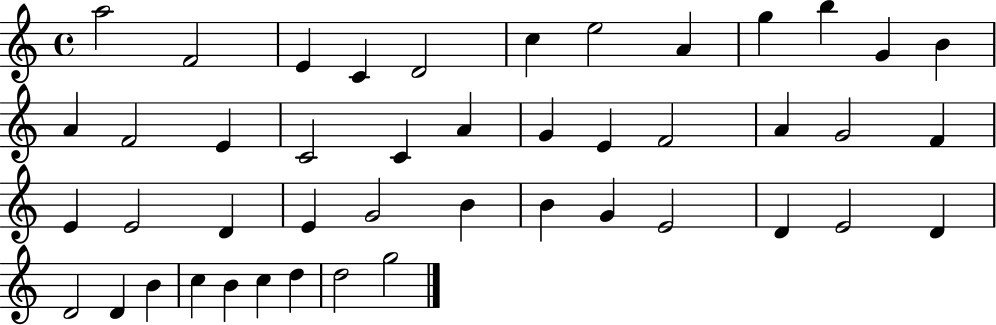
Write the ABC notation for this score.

X:1
T:
M:C
L:1/8
K:C
a4 F4 | E2 C2 D4 | c2 e4 A2 | g2 b2 G2 B2 |
A2 F4 E2 | C4 C2 A2 | G2 E2 F4 | A2 G4 F2 |
E2 E4 D2 | E2 G4 B2 | B2 G2 E4 | D2 E4 D2 |
D4 D2 B2 | c2 B2 c2 d2 | d4 g4 |]